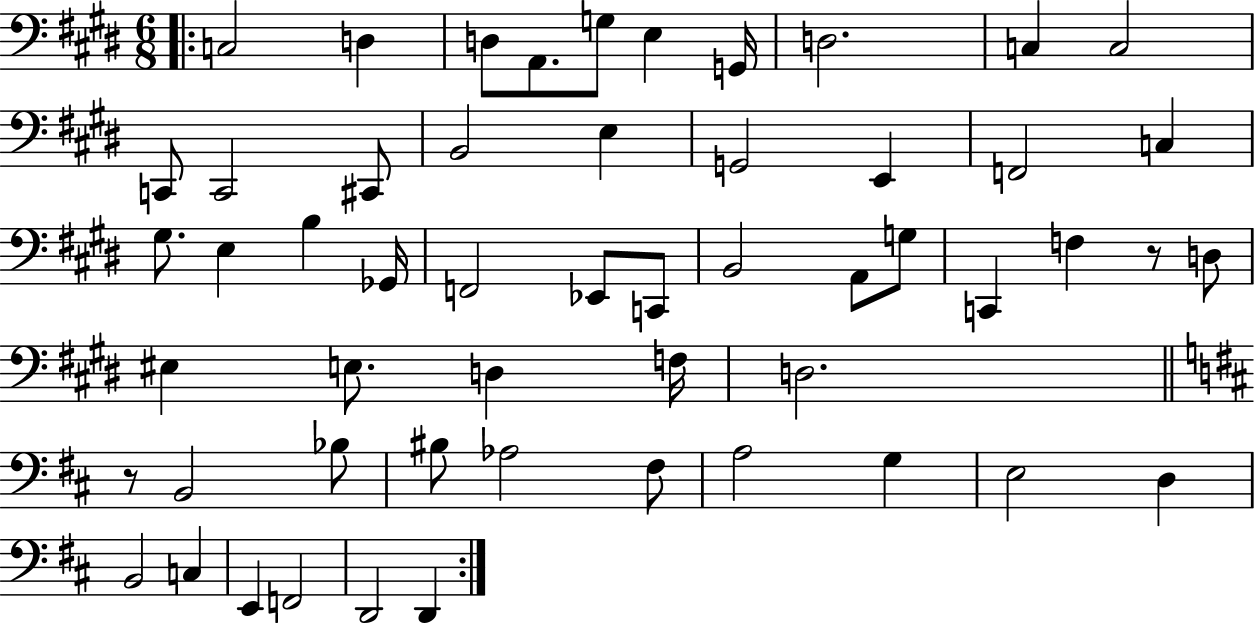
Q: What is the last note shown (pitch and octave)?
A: D2